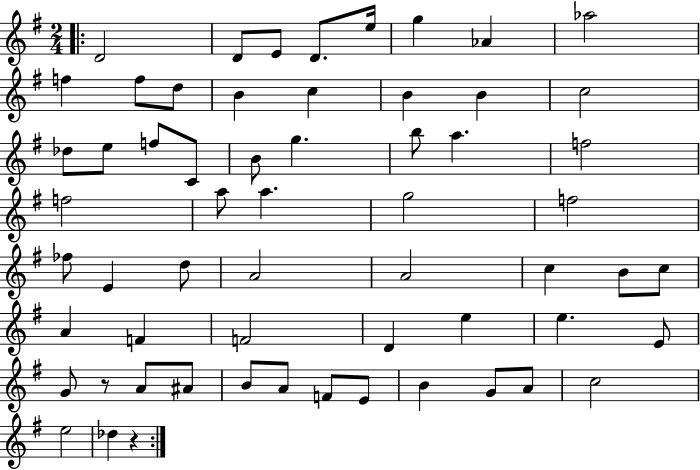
D4/h D4/e E4/e D4/e. E5/s G5/q Ab4/q Ab5/h F5/q F5/e D5/e B4/q C5/q B4/q B4/q C5/h Db5/e E5/e F5/e C4/e B4/e G5/q. B5/e A5/q. F5/h F5/h A5/e A5/q. G5/h F5/h Fb5/e E4/q D5/e A4/h A4/h C5/q B4/e C5/e A4/q F4/q F4/h D4/q E5/q E5/q. E4/e G4/e R/e A4/e A#4/e B4/e A4/e F4/e E4/e B4/q G4/e A4/e C5/h E5/h Db5/q R/q